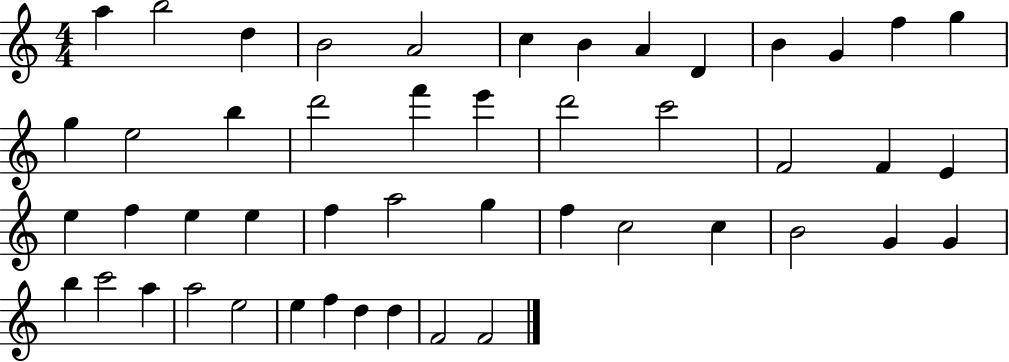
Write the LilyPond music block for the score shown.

{
  \clef treble
  \numericTimeSignature
  \time 4/4
  \key c \major
  a''4 b''2 d''4 | b'2 a'2 | c''4 b'4 a'4 d'4 | b'4 g'4 f''4 g''4 | \break g''4 e''2 b''4 | d'''2 f'''4 e'''4 | d'''2 c'''2 | f'2 f'4 e'4 | \break e''4 f''4 e''4 e''4 | f''4 a''2 g''4 | f''4 c''2 c''4 | b'2 g'4 g'4 | \break b''4 c'''2 a''4 | a''2 e''2 | e''4 f''4 d''4 d''4 | f'2 f'2 | \break \bar "|."
}